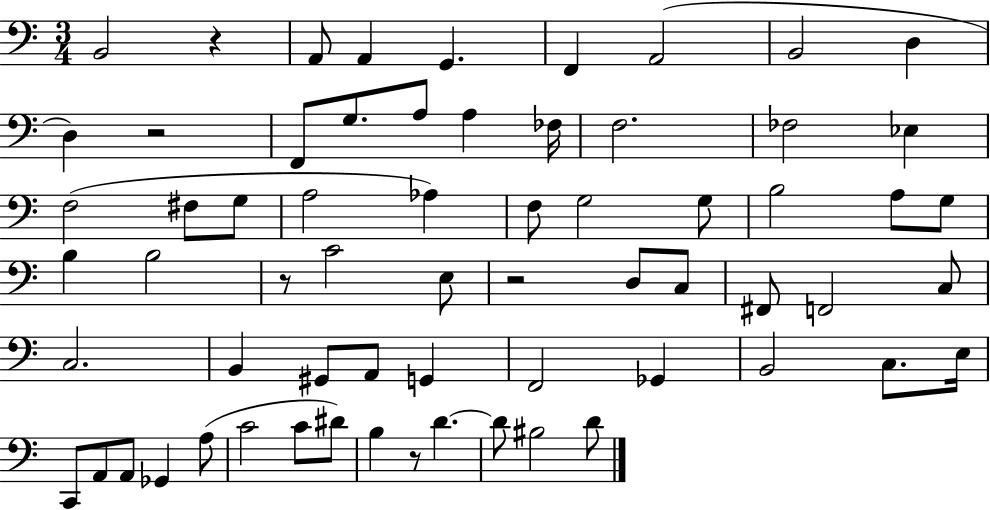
X:1
T:
M:3/4
L:1/8
K:C clef=bass
B,,4 z2 | A,, A,,2 G,,3 | F,,2 (A,,4 | B,,4 D,2 |
D,2) z4 | F,, G,3/2 A, A,2 _F,/2 | F,6 | _F,4 _E,2 |
(F,4 ^F, G, | A,4 _A,2) | F, G,4 G, | B,4 A, G, |
B,2 B,4 | z C4 E, | z4 D, C, | ^F,, =F,,4 C, |
C,6 | B,,2 ^G,, A,, =G,,2 | F,,4 _G,,2 | B,,4 C,3/2 E,/2 |
C,, A,, A,, _G,,2 (A, | C4 C ^D) | B,2 z D3- | D ^B,4 D |]